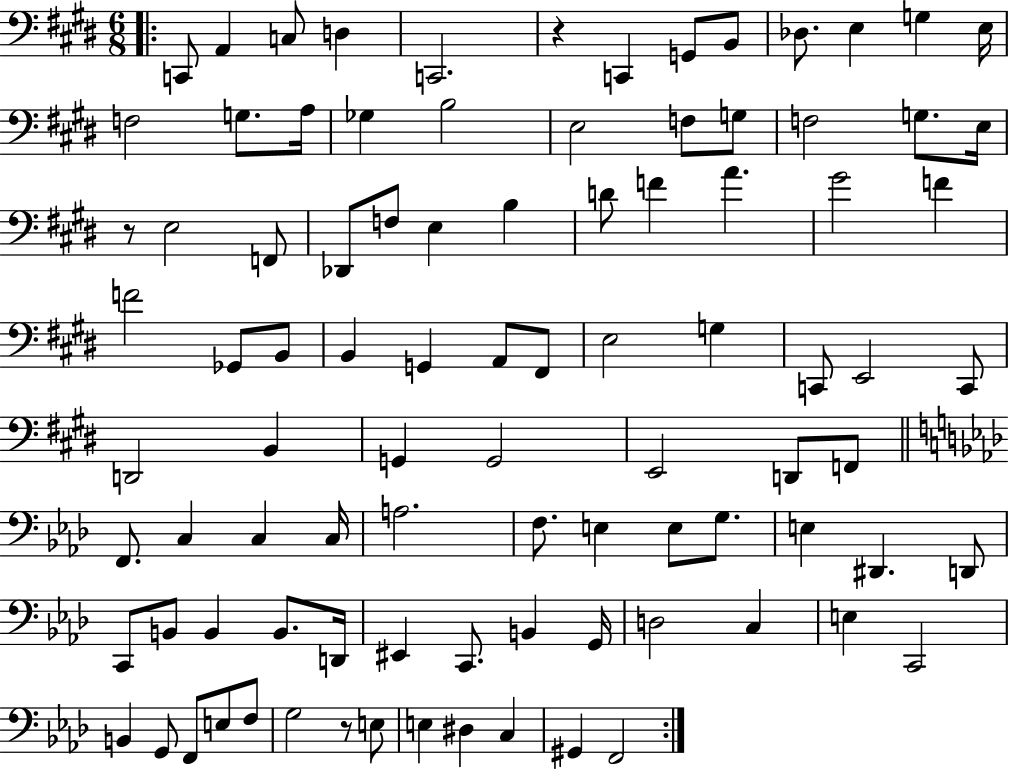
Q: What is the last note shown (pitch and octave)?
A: F2